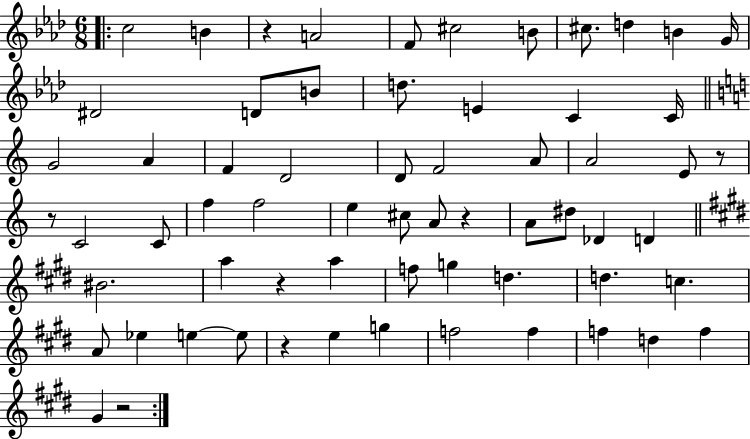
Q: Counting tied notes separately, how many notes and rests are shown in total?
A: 64